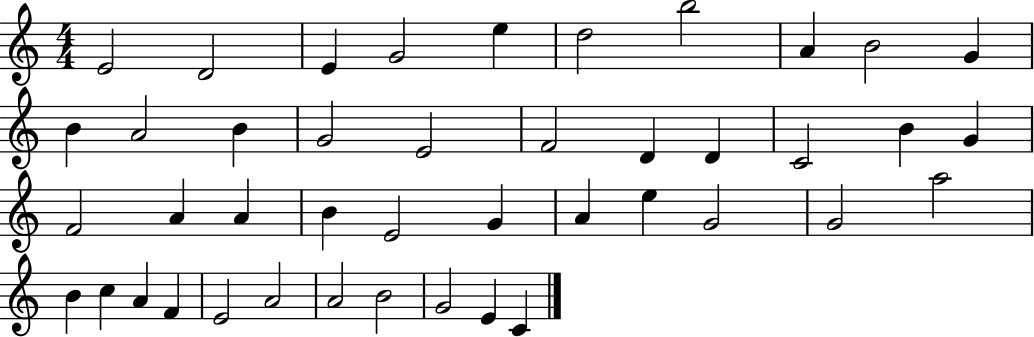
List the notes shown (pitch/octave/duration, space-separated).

E4/h D4/h E4/q G4/h E5/q D5/h B5/h A4/q B4/h G4/q B4/q A4/h B4/q G4/h E4/h F4/h D4/q D4/q C4/h B4/q G4/q F4/h A4/q A4/q B4/q E4/h G4/q A4/q E5/q G4/h G4/h A5/h B4/q C5/q A4/q F4/q E4/h A4/h A4/h B4/h G4/h E4/q C4/q